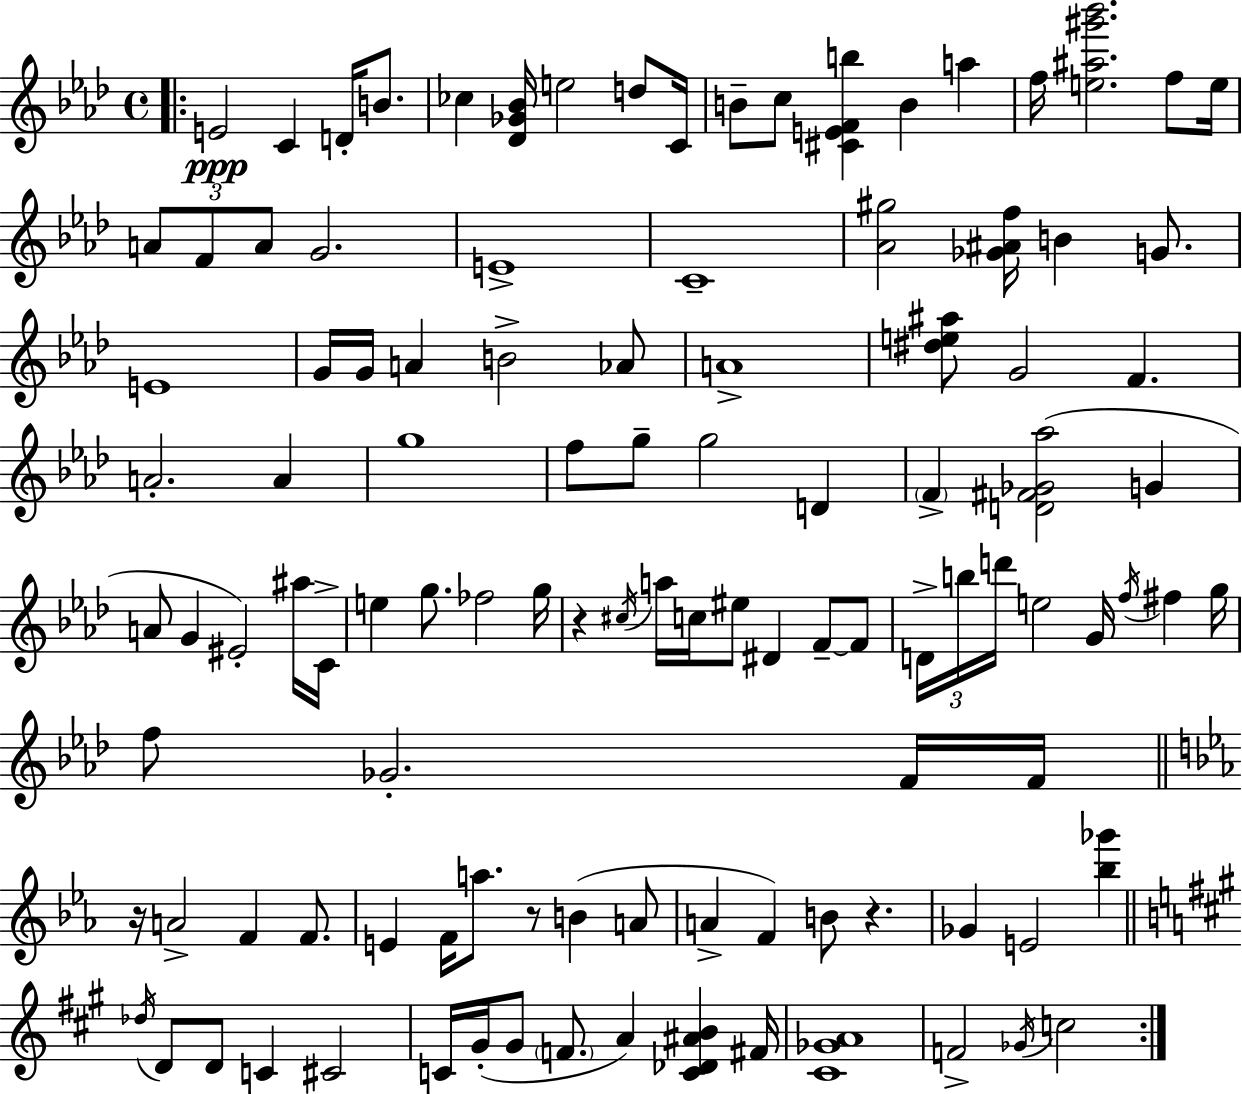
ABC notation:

X:1
T:
M:C
L:1/8
K:Fm
|: !ppp!=E4 C2 .=D/2 =B3/2 | _c2 [D_GB]/2 =e4 =d =C/2 | !tenuto!=B c [^C=EF=b]2 =B2 =a2 | f/2 [=e^a^g'b']6 f =e/2 |
(3=A F =A G6 | !accent!=E8 | !tenuto!C8 | [A^g]4 [_G^Af]/2 =B2 =G3/2 |
=E8 | G/2 G/2 =A2 !accent!=B4 _A | !accent!=A8 | [^d=e^a] G4 F3 |
.=A6 =A2 | g8 | f !tenuto!g g4 =D2 | !accent!F2 ([=D^F_Ga]4 =G2 |
=A G2 .^E4) ^a/2 !accent!C/2 | =e2 g3/2 _f4 g/2 | z2 {/^c/2} =a/2 =c/2 ^e ^D2 !tenuto!F- F | (3!accent!=D/2 =b/2 =d'/2 =e4 G/2 {/f/2} ^f2 g/2 |
f ._G6 F/2 F/2 ||
K:Eb
z/2 !accent!=A4 F2 F3/2 | =E2 F/2 =a3/2 z (=B2 =A | !accent!=A2 F2) =B z3 | _G2 =E4 [b_g']2 ||
K:A
{/_d/2} =D =D =C2 ^C4 | =C/2 (.G/2 G =F3/2 A2) [=C_D^AB]2 ^F/2 | [C_GA]8 | !accent!=F4 {/_G/2} =c4 :|